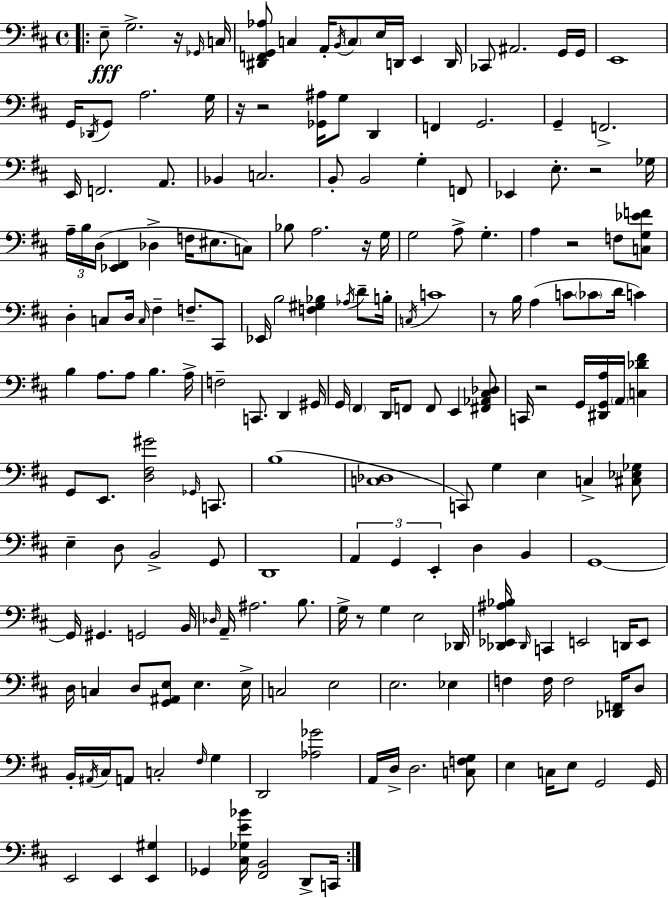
{
  \clef bass
  \time 4/4
  \defaultTimeSignature
  \key d \major
  \repeat volta 2 { \bar ".|:" e8--\fff g2.-> r16 \grace { ges,16 } c16 | <dis, f, g, aes>8 c4 a,16-. \acciaccatura { b,16 } \parenthesize c8 e16 d,16 e,4 d,16 | ces,8 ais,2. g,16 g,16 | e,1 | \break g,16 \acciaccatura { des,16 } g,8 a2. g16 | r16 r2 <ges, ais>16 g8 d,4 | f,4 g,2. | g,4-- f,2.-> | \break e,16 f,2. a,8. | bes,4 c2. | b,8-. b,2 g4-. f,8 | ees,4 e8.-. r2 ges16 | \break \tuplet 3/2 { a16-- b16 d16( } <ees, fis,>4 des4-> f16 eis8. c8) | bes8 a2. r16 g16 | g2 a8-> g4.-. | a4 r2 f8 <c g ees' f'>8 | \break d4-. c8 d16 \grace { c16 } fis4-- f8.-- cis,8 | ees,16 b2 <f gis bes>4 \acciaccatura { aes16 } d'8-- b16-. | \acciaccatura { c16 } c'1 | r8 b16 a4( c'8 \parenthesize ces'8 d'16 c'4) | \break b4 a8. a8 b4. a16-> | f2-- c,8. d,4 gis,16 | g,16 \parenthesize fis,4 d,16 f,8 f,8 e,4 <fis, aes, cis des>8 | c,16 r2 g,16 <dis, g, a>16 \parenthesize a,16 <c des' fis'>4 | \break g,8 e,8. <d fis gis'>2 \grace { ges,16 } c,8. | b1( | <c des>1 | c,8) g4 e4 c4-> <cis ees ges>8 | \break e4-- d8 b,2-> g,8 | d,1 | \tuplet 3/2 { a,4 g,4 e,4-. } d4 b,4 | g,1~ | \break g,16 gis,4. g,2 b,16 | \grace { des16 } a,16-- ais2. b8. | g16-> r8 g4 e2 des,16 | <des, ees, ais bes>16 \grace { des,16 } c,4 e,2 d,16 e,8 | \break d16 c4 d8 <g, ais, e>8 e4. e16-> | c2 e2 | e2. ees4 | f4 f16 f2 <des, f,>16 d8 | \break b,16-. \acciaccatura { ais,16 } cis16 a,8 c2-. \grace { fis16 } g4 | d,2 <aes ges'>2 | a,16 d16-> d2. <c f g>8 | e4 c16 e8 g,2 g,16 | \break e,2 e,4 <e, gis>4 | ges,4 <cis ges e' bes'>16 <fis, b,>2 d,8-> c,16 | }
}